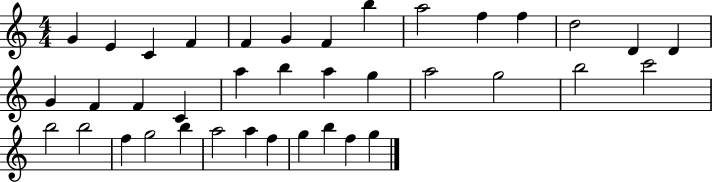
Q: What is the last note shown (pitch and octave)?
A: G5